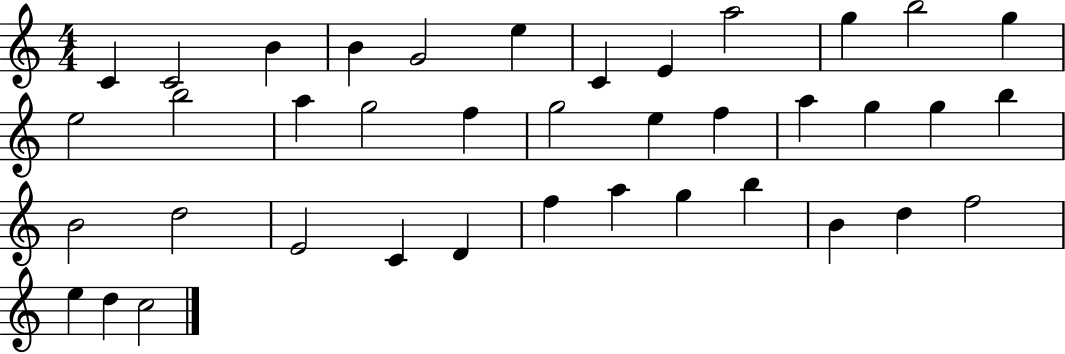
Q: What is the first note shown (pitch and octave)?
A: C4